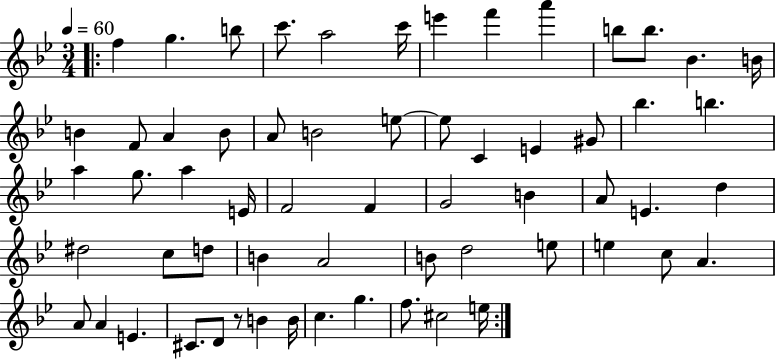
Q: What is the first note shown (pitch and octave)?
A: F5